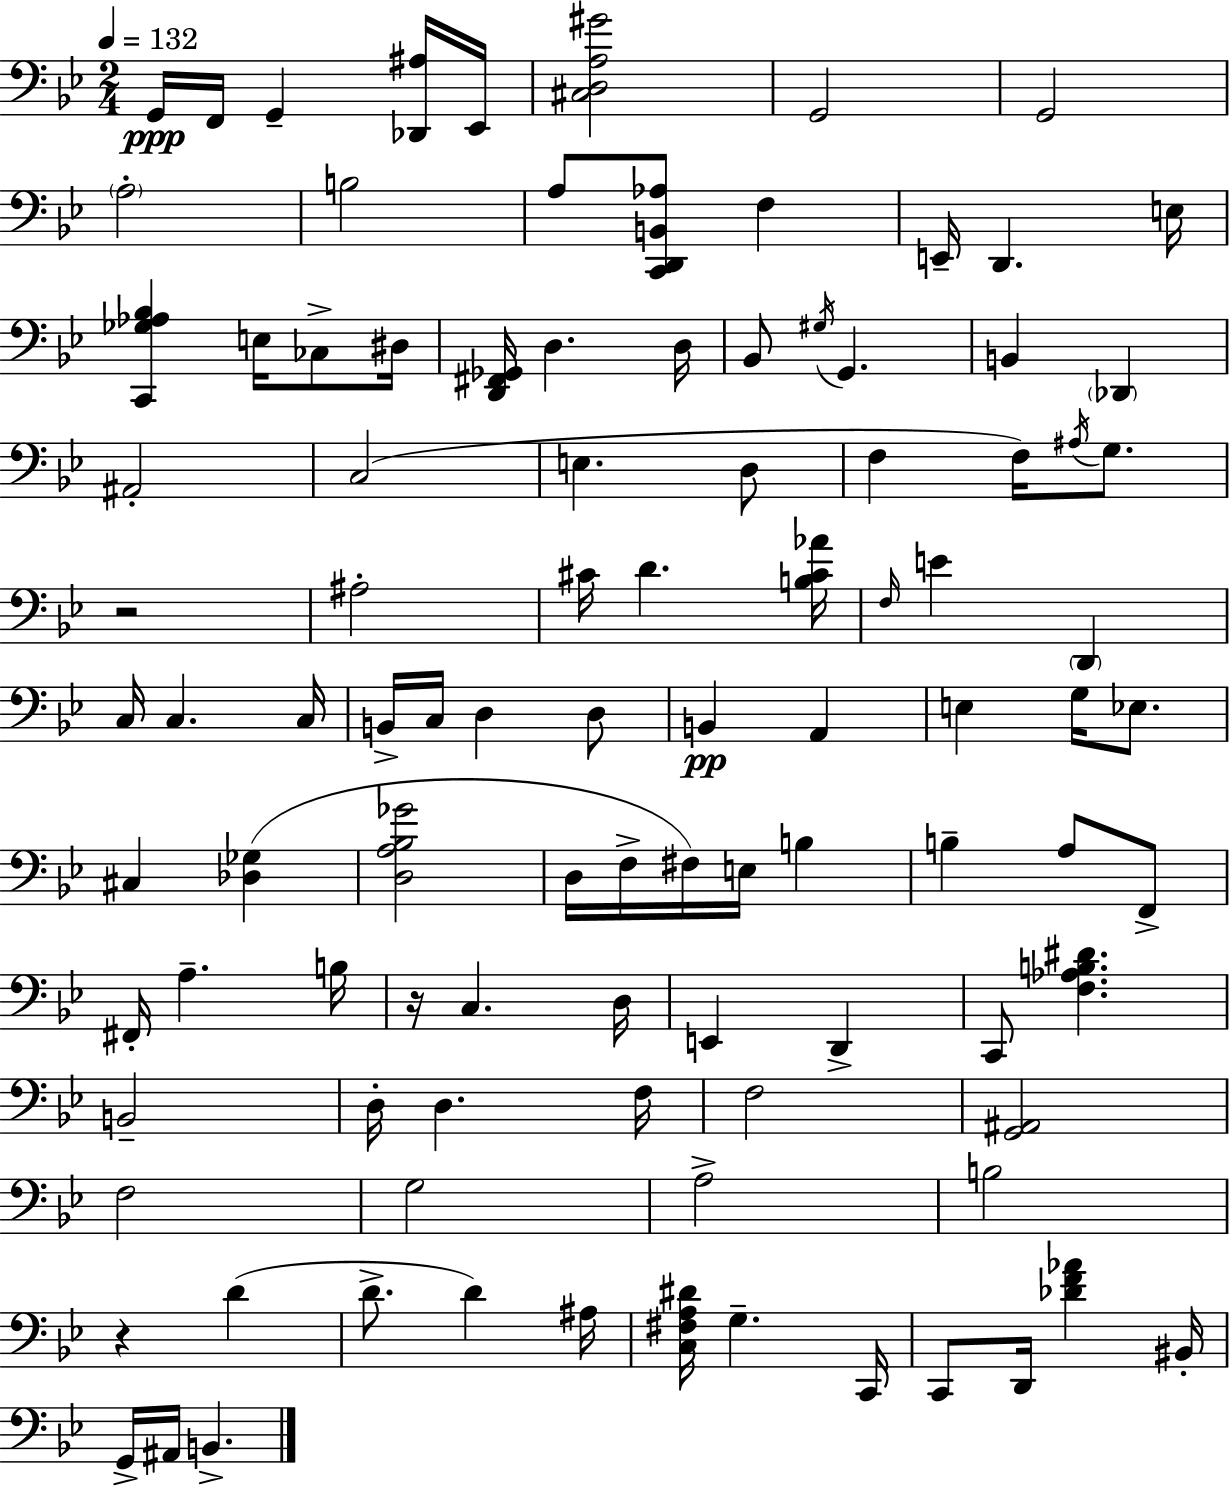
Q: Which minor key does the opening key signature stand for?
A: G minor